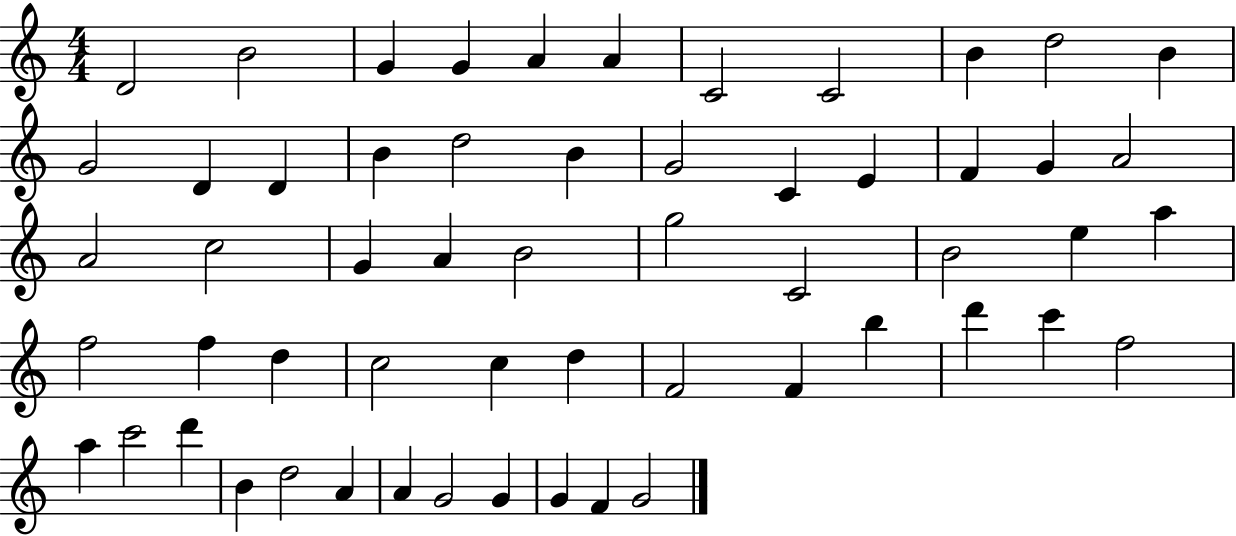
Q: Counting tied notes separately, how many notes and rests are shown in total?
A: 57